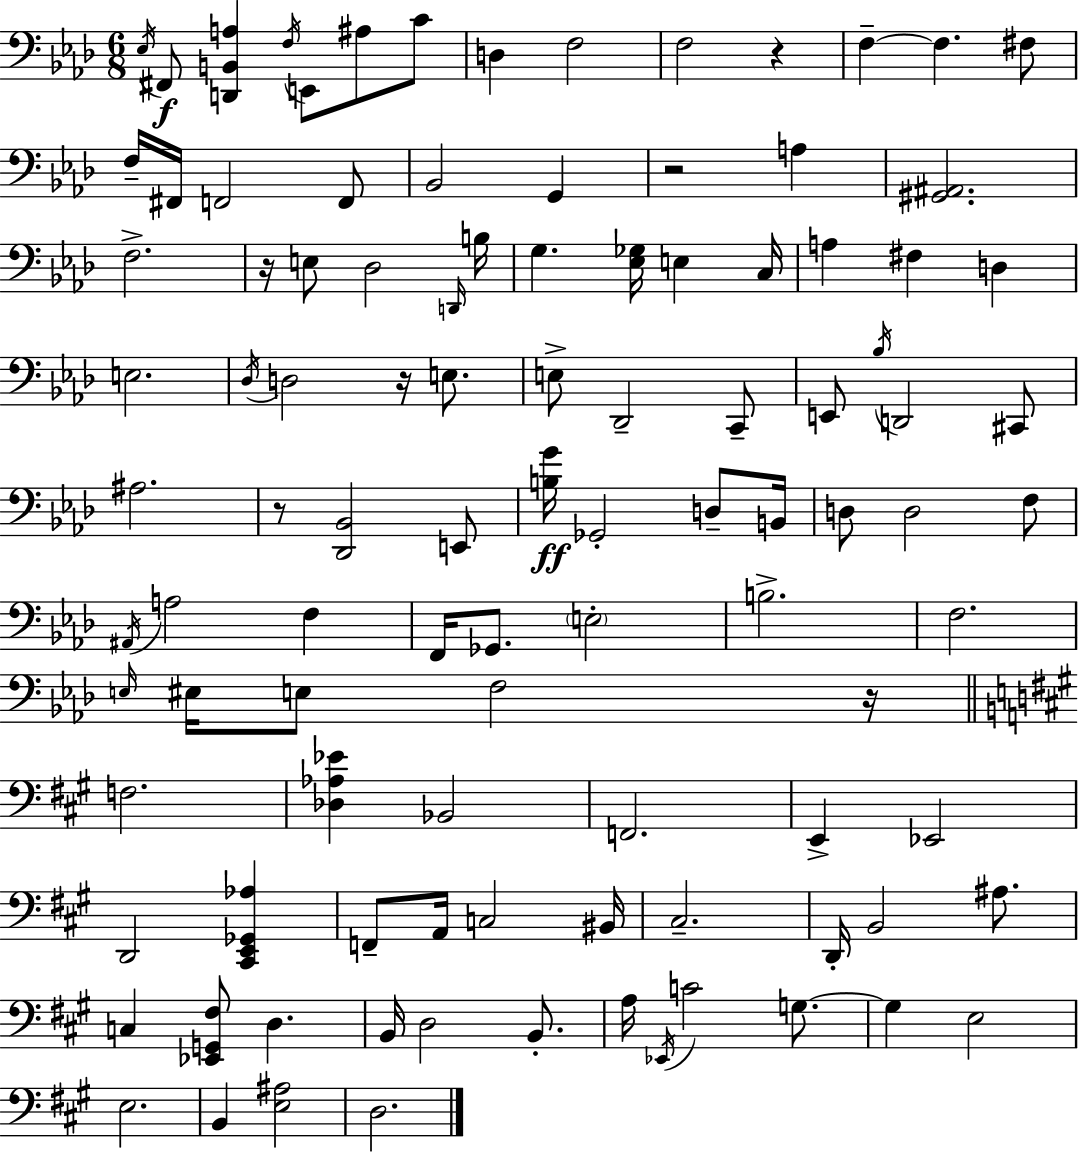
{Eb3/s} F#2/e [D2,B2,A3]/q {F3/s} E2/e A#3/e C4/e D3/q F3/h F3/h R/q F3/q F3/q. F#3/e F3/s F#2/s F2/h F2/e Bb2/h G2/q R/h A3/q [G#2,A#2]/h. F3/h. R/s E3/e Db3/h {D2/s} B3/s G3/q. [Eb3,Gb3]/s E3/q C3/s A3/q F#3/q D3/q E3/h. {Db3/s} D3/h R/s E3/e. E3/e Db2/h C2/e E2/e {Bb3/s} D2/h C#2/e A#3/h. R/e [Db2,Bb2]/h E2/e [B3,G4]/s Gb2/h D3/e B2/s D3/e D3/h F3/e {A#2/s} A3/h F3/q F2/s Gb2/e. E3/h B3/h. F3/h. {E3/s} E#3/s E3/e F3/h R/s F3/h. [Db3,Ab3,Eb4]/q Bb2/h F2/h. E2/q Eb2/h D2/h [C#2,E2,Gb2,Ab3]/q F2/e A2/s C3/h B#2/s C#3/h. D2/s B2/h A#3/e. C3/q [Eb2,G2,F#3]/e D3/q. B2/s D3/h B2/e. A3/s {Eb2/s} C4/h G3/e. G3/q E3/h E3/h. B2/q [E3,A#3]/h D3/h.